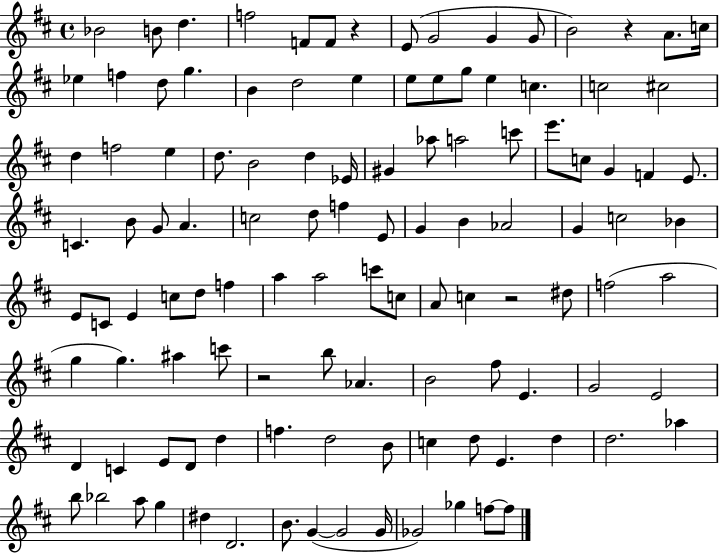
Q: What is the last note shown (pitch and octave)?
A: F5